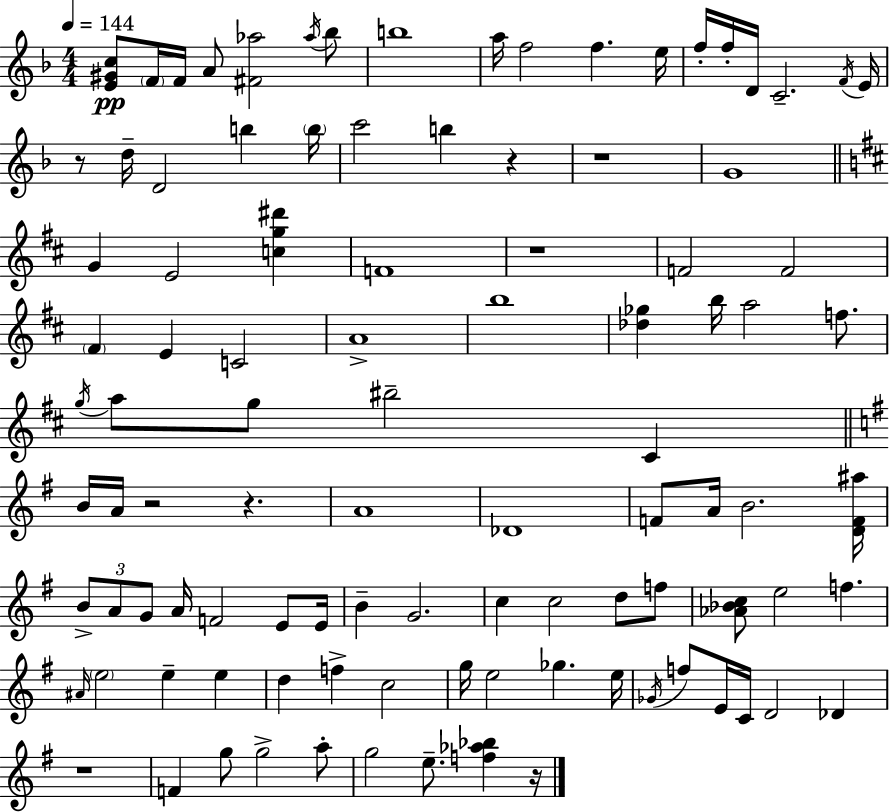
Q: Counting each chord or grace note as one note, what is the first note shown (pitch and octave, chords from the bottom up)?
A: [E4,G#4,C5]